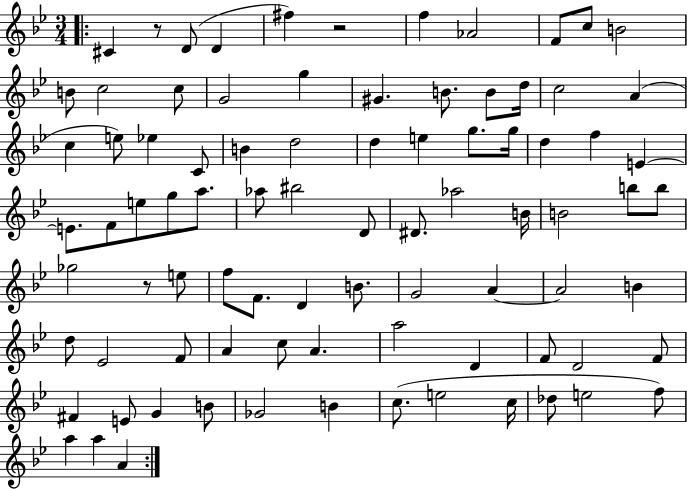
X:1
T:
M:3/4
L:1/8
K:Bb
|: ^C2 z (D D2 | ^f2) z4 | f2 _A4 | F c =B4 |
=B c4 c | G4 g2 | ^G3 =B3/2 =B d/2 | c4 (A2 |
c2 =e) _e2 C | =B2 d4 | d2 =e2 g3/2 g/2 | d2 f2 =E2- |
=E3/2 F =e g a3/2 | _a ^b4 D | ^D3/2 _a4 =B/2 | =B4 =b =b |
_g4 z =e | f F3/2 D2 =B3/2 | G4 A2- | A4 =B2 |
d E4 F | A2 c A3 | a4 D2 | F D4 F |
^F2 =E G2 =B | _G4 =B2 | (c3/2 =e4 c/2 | _d =e4 f) |
a2 a2 A2 :|